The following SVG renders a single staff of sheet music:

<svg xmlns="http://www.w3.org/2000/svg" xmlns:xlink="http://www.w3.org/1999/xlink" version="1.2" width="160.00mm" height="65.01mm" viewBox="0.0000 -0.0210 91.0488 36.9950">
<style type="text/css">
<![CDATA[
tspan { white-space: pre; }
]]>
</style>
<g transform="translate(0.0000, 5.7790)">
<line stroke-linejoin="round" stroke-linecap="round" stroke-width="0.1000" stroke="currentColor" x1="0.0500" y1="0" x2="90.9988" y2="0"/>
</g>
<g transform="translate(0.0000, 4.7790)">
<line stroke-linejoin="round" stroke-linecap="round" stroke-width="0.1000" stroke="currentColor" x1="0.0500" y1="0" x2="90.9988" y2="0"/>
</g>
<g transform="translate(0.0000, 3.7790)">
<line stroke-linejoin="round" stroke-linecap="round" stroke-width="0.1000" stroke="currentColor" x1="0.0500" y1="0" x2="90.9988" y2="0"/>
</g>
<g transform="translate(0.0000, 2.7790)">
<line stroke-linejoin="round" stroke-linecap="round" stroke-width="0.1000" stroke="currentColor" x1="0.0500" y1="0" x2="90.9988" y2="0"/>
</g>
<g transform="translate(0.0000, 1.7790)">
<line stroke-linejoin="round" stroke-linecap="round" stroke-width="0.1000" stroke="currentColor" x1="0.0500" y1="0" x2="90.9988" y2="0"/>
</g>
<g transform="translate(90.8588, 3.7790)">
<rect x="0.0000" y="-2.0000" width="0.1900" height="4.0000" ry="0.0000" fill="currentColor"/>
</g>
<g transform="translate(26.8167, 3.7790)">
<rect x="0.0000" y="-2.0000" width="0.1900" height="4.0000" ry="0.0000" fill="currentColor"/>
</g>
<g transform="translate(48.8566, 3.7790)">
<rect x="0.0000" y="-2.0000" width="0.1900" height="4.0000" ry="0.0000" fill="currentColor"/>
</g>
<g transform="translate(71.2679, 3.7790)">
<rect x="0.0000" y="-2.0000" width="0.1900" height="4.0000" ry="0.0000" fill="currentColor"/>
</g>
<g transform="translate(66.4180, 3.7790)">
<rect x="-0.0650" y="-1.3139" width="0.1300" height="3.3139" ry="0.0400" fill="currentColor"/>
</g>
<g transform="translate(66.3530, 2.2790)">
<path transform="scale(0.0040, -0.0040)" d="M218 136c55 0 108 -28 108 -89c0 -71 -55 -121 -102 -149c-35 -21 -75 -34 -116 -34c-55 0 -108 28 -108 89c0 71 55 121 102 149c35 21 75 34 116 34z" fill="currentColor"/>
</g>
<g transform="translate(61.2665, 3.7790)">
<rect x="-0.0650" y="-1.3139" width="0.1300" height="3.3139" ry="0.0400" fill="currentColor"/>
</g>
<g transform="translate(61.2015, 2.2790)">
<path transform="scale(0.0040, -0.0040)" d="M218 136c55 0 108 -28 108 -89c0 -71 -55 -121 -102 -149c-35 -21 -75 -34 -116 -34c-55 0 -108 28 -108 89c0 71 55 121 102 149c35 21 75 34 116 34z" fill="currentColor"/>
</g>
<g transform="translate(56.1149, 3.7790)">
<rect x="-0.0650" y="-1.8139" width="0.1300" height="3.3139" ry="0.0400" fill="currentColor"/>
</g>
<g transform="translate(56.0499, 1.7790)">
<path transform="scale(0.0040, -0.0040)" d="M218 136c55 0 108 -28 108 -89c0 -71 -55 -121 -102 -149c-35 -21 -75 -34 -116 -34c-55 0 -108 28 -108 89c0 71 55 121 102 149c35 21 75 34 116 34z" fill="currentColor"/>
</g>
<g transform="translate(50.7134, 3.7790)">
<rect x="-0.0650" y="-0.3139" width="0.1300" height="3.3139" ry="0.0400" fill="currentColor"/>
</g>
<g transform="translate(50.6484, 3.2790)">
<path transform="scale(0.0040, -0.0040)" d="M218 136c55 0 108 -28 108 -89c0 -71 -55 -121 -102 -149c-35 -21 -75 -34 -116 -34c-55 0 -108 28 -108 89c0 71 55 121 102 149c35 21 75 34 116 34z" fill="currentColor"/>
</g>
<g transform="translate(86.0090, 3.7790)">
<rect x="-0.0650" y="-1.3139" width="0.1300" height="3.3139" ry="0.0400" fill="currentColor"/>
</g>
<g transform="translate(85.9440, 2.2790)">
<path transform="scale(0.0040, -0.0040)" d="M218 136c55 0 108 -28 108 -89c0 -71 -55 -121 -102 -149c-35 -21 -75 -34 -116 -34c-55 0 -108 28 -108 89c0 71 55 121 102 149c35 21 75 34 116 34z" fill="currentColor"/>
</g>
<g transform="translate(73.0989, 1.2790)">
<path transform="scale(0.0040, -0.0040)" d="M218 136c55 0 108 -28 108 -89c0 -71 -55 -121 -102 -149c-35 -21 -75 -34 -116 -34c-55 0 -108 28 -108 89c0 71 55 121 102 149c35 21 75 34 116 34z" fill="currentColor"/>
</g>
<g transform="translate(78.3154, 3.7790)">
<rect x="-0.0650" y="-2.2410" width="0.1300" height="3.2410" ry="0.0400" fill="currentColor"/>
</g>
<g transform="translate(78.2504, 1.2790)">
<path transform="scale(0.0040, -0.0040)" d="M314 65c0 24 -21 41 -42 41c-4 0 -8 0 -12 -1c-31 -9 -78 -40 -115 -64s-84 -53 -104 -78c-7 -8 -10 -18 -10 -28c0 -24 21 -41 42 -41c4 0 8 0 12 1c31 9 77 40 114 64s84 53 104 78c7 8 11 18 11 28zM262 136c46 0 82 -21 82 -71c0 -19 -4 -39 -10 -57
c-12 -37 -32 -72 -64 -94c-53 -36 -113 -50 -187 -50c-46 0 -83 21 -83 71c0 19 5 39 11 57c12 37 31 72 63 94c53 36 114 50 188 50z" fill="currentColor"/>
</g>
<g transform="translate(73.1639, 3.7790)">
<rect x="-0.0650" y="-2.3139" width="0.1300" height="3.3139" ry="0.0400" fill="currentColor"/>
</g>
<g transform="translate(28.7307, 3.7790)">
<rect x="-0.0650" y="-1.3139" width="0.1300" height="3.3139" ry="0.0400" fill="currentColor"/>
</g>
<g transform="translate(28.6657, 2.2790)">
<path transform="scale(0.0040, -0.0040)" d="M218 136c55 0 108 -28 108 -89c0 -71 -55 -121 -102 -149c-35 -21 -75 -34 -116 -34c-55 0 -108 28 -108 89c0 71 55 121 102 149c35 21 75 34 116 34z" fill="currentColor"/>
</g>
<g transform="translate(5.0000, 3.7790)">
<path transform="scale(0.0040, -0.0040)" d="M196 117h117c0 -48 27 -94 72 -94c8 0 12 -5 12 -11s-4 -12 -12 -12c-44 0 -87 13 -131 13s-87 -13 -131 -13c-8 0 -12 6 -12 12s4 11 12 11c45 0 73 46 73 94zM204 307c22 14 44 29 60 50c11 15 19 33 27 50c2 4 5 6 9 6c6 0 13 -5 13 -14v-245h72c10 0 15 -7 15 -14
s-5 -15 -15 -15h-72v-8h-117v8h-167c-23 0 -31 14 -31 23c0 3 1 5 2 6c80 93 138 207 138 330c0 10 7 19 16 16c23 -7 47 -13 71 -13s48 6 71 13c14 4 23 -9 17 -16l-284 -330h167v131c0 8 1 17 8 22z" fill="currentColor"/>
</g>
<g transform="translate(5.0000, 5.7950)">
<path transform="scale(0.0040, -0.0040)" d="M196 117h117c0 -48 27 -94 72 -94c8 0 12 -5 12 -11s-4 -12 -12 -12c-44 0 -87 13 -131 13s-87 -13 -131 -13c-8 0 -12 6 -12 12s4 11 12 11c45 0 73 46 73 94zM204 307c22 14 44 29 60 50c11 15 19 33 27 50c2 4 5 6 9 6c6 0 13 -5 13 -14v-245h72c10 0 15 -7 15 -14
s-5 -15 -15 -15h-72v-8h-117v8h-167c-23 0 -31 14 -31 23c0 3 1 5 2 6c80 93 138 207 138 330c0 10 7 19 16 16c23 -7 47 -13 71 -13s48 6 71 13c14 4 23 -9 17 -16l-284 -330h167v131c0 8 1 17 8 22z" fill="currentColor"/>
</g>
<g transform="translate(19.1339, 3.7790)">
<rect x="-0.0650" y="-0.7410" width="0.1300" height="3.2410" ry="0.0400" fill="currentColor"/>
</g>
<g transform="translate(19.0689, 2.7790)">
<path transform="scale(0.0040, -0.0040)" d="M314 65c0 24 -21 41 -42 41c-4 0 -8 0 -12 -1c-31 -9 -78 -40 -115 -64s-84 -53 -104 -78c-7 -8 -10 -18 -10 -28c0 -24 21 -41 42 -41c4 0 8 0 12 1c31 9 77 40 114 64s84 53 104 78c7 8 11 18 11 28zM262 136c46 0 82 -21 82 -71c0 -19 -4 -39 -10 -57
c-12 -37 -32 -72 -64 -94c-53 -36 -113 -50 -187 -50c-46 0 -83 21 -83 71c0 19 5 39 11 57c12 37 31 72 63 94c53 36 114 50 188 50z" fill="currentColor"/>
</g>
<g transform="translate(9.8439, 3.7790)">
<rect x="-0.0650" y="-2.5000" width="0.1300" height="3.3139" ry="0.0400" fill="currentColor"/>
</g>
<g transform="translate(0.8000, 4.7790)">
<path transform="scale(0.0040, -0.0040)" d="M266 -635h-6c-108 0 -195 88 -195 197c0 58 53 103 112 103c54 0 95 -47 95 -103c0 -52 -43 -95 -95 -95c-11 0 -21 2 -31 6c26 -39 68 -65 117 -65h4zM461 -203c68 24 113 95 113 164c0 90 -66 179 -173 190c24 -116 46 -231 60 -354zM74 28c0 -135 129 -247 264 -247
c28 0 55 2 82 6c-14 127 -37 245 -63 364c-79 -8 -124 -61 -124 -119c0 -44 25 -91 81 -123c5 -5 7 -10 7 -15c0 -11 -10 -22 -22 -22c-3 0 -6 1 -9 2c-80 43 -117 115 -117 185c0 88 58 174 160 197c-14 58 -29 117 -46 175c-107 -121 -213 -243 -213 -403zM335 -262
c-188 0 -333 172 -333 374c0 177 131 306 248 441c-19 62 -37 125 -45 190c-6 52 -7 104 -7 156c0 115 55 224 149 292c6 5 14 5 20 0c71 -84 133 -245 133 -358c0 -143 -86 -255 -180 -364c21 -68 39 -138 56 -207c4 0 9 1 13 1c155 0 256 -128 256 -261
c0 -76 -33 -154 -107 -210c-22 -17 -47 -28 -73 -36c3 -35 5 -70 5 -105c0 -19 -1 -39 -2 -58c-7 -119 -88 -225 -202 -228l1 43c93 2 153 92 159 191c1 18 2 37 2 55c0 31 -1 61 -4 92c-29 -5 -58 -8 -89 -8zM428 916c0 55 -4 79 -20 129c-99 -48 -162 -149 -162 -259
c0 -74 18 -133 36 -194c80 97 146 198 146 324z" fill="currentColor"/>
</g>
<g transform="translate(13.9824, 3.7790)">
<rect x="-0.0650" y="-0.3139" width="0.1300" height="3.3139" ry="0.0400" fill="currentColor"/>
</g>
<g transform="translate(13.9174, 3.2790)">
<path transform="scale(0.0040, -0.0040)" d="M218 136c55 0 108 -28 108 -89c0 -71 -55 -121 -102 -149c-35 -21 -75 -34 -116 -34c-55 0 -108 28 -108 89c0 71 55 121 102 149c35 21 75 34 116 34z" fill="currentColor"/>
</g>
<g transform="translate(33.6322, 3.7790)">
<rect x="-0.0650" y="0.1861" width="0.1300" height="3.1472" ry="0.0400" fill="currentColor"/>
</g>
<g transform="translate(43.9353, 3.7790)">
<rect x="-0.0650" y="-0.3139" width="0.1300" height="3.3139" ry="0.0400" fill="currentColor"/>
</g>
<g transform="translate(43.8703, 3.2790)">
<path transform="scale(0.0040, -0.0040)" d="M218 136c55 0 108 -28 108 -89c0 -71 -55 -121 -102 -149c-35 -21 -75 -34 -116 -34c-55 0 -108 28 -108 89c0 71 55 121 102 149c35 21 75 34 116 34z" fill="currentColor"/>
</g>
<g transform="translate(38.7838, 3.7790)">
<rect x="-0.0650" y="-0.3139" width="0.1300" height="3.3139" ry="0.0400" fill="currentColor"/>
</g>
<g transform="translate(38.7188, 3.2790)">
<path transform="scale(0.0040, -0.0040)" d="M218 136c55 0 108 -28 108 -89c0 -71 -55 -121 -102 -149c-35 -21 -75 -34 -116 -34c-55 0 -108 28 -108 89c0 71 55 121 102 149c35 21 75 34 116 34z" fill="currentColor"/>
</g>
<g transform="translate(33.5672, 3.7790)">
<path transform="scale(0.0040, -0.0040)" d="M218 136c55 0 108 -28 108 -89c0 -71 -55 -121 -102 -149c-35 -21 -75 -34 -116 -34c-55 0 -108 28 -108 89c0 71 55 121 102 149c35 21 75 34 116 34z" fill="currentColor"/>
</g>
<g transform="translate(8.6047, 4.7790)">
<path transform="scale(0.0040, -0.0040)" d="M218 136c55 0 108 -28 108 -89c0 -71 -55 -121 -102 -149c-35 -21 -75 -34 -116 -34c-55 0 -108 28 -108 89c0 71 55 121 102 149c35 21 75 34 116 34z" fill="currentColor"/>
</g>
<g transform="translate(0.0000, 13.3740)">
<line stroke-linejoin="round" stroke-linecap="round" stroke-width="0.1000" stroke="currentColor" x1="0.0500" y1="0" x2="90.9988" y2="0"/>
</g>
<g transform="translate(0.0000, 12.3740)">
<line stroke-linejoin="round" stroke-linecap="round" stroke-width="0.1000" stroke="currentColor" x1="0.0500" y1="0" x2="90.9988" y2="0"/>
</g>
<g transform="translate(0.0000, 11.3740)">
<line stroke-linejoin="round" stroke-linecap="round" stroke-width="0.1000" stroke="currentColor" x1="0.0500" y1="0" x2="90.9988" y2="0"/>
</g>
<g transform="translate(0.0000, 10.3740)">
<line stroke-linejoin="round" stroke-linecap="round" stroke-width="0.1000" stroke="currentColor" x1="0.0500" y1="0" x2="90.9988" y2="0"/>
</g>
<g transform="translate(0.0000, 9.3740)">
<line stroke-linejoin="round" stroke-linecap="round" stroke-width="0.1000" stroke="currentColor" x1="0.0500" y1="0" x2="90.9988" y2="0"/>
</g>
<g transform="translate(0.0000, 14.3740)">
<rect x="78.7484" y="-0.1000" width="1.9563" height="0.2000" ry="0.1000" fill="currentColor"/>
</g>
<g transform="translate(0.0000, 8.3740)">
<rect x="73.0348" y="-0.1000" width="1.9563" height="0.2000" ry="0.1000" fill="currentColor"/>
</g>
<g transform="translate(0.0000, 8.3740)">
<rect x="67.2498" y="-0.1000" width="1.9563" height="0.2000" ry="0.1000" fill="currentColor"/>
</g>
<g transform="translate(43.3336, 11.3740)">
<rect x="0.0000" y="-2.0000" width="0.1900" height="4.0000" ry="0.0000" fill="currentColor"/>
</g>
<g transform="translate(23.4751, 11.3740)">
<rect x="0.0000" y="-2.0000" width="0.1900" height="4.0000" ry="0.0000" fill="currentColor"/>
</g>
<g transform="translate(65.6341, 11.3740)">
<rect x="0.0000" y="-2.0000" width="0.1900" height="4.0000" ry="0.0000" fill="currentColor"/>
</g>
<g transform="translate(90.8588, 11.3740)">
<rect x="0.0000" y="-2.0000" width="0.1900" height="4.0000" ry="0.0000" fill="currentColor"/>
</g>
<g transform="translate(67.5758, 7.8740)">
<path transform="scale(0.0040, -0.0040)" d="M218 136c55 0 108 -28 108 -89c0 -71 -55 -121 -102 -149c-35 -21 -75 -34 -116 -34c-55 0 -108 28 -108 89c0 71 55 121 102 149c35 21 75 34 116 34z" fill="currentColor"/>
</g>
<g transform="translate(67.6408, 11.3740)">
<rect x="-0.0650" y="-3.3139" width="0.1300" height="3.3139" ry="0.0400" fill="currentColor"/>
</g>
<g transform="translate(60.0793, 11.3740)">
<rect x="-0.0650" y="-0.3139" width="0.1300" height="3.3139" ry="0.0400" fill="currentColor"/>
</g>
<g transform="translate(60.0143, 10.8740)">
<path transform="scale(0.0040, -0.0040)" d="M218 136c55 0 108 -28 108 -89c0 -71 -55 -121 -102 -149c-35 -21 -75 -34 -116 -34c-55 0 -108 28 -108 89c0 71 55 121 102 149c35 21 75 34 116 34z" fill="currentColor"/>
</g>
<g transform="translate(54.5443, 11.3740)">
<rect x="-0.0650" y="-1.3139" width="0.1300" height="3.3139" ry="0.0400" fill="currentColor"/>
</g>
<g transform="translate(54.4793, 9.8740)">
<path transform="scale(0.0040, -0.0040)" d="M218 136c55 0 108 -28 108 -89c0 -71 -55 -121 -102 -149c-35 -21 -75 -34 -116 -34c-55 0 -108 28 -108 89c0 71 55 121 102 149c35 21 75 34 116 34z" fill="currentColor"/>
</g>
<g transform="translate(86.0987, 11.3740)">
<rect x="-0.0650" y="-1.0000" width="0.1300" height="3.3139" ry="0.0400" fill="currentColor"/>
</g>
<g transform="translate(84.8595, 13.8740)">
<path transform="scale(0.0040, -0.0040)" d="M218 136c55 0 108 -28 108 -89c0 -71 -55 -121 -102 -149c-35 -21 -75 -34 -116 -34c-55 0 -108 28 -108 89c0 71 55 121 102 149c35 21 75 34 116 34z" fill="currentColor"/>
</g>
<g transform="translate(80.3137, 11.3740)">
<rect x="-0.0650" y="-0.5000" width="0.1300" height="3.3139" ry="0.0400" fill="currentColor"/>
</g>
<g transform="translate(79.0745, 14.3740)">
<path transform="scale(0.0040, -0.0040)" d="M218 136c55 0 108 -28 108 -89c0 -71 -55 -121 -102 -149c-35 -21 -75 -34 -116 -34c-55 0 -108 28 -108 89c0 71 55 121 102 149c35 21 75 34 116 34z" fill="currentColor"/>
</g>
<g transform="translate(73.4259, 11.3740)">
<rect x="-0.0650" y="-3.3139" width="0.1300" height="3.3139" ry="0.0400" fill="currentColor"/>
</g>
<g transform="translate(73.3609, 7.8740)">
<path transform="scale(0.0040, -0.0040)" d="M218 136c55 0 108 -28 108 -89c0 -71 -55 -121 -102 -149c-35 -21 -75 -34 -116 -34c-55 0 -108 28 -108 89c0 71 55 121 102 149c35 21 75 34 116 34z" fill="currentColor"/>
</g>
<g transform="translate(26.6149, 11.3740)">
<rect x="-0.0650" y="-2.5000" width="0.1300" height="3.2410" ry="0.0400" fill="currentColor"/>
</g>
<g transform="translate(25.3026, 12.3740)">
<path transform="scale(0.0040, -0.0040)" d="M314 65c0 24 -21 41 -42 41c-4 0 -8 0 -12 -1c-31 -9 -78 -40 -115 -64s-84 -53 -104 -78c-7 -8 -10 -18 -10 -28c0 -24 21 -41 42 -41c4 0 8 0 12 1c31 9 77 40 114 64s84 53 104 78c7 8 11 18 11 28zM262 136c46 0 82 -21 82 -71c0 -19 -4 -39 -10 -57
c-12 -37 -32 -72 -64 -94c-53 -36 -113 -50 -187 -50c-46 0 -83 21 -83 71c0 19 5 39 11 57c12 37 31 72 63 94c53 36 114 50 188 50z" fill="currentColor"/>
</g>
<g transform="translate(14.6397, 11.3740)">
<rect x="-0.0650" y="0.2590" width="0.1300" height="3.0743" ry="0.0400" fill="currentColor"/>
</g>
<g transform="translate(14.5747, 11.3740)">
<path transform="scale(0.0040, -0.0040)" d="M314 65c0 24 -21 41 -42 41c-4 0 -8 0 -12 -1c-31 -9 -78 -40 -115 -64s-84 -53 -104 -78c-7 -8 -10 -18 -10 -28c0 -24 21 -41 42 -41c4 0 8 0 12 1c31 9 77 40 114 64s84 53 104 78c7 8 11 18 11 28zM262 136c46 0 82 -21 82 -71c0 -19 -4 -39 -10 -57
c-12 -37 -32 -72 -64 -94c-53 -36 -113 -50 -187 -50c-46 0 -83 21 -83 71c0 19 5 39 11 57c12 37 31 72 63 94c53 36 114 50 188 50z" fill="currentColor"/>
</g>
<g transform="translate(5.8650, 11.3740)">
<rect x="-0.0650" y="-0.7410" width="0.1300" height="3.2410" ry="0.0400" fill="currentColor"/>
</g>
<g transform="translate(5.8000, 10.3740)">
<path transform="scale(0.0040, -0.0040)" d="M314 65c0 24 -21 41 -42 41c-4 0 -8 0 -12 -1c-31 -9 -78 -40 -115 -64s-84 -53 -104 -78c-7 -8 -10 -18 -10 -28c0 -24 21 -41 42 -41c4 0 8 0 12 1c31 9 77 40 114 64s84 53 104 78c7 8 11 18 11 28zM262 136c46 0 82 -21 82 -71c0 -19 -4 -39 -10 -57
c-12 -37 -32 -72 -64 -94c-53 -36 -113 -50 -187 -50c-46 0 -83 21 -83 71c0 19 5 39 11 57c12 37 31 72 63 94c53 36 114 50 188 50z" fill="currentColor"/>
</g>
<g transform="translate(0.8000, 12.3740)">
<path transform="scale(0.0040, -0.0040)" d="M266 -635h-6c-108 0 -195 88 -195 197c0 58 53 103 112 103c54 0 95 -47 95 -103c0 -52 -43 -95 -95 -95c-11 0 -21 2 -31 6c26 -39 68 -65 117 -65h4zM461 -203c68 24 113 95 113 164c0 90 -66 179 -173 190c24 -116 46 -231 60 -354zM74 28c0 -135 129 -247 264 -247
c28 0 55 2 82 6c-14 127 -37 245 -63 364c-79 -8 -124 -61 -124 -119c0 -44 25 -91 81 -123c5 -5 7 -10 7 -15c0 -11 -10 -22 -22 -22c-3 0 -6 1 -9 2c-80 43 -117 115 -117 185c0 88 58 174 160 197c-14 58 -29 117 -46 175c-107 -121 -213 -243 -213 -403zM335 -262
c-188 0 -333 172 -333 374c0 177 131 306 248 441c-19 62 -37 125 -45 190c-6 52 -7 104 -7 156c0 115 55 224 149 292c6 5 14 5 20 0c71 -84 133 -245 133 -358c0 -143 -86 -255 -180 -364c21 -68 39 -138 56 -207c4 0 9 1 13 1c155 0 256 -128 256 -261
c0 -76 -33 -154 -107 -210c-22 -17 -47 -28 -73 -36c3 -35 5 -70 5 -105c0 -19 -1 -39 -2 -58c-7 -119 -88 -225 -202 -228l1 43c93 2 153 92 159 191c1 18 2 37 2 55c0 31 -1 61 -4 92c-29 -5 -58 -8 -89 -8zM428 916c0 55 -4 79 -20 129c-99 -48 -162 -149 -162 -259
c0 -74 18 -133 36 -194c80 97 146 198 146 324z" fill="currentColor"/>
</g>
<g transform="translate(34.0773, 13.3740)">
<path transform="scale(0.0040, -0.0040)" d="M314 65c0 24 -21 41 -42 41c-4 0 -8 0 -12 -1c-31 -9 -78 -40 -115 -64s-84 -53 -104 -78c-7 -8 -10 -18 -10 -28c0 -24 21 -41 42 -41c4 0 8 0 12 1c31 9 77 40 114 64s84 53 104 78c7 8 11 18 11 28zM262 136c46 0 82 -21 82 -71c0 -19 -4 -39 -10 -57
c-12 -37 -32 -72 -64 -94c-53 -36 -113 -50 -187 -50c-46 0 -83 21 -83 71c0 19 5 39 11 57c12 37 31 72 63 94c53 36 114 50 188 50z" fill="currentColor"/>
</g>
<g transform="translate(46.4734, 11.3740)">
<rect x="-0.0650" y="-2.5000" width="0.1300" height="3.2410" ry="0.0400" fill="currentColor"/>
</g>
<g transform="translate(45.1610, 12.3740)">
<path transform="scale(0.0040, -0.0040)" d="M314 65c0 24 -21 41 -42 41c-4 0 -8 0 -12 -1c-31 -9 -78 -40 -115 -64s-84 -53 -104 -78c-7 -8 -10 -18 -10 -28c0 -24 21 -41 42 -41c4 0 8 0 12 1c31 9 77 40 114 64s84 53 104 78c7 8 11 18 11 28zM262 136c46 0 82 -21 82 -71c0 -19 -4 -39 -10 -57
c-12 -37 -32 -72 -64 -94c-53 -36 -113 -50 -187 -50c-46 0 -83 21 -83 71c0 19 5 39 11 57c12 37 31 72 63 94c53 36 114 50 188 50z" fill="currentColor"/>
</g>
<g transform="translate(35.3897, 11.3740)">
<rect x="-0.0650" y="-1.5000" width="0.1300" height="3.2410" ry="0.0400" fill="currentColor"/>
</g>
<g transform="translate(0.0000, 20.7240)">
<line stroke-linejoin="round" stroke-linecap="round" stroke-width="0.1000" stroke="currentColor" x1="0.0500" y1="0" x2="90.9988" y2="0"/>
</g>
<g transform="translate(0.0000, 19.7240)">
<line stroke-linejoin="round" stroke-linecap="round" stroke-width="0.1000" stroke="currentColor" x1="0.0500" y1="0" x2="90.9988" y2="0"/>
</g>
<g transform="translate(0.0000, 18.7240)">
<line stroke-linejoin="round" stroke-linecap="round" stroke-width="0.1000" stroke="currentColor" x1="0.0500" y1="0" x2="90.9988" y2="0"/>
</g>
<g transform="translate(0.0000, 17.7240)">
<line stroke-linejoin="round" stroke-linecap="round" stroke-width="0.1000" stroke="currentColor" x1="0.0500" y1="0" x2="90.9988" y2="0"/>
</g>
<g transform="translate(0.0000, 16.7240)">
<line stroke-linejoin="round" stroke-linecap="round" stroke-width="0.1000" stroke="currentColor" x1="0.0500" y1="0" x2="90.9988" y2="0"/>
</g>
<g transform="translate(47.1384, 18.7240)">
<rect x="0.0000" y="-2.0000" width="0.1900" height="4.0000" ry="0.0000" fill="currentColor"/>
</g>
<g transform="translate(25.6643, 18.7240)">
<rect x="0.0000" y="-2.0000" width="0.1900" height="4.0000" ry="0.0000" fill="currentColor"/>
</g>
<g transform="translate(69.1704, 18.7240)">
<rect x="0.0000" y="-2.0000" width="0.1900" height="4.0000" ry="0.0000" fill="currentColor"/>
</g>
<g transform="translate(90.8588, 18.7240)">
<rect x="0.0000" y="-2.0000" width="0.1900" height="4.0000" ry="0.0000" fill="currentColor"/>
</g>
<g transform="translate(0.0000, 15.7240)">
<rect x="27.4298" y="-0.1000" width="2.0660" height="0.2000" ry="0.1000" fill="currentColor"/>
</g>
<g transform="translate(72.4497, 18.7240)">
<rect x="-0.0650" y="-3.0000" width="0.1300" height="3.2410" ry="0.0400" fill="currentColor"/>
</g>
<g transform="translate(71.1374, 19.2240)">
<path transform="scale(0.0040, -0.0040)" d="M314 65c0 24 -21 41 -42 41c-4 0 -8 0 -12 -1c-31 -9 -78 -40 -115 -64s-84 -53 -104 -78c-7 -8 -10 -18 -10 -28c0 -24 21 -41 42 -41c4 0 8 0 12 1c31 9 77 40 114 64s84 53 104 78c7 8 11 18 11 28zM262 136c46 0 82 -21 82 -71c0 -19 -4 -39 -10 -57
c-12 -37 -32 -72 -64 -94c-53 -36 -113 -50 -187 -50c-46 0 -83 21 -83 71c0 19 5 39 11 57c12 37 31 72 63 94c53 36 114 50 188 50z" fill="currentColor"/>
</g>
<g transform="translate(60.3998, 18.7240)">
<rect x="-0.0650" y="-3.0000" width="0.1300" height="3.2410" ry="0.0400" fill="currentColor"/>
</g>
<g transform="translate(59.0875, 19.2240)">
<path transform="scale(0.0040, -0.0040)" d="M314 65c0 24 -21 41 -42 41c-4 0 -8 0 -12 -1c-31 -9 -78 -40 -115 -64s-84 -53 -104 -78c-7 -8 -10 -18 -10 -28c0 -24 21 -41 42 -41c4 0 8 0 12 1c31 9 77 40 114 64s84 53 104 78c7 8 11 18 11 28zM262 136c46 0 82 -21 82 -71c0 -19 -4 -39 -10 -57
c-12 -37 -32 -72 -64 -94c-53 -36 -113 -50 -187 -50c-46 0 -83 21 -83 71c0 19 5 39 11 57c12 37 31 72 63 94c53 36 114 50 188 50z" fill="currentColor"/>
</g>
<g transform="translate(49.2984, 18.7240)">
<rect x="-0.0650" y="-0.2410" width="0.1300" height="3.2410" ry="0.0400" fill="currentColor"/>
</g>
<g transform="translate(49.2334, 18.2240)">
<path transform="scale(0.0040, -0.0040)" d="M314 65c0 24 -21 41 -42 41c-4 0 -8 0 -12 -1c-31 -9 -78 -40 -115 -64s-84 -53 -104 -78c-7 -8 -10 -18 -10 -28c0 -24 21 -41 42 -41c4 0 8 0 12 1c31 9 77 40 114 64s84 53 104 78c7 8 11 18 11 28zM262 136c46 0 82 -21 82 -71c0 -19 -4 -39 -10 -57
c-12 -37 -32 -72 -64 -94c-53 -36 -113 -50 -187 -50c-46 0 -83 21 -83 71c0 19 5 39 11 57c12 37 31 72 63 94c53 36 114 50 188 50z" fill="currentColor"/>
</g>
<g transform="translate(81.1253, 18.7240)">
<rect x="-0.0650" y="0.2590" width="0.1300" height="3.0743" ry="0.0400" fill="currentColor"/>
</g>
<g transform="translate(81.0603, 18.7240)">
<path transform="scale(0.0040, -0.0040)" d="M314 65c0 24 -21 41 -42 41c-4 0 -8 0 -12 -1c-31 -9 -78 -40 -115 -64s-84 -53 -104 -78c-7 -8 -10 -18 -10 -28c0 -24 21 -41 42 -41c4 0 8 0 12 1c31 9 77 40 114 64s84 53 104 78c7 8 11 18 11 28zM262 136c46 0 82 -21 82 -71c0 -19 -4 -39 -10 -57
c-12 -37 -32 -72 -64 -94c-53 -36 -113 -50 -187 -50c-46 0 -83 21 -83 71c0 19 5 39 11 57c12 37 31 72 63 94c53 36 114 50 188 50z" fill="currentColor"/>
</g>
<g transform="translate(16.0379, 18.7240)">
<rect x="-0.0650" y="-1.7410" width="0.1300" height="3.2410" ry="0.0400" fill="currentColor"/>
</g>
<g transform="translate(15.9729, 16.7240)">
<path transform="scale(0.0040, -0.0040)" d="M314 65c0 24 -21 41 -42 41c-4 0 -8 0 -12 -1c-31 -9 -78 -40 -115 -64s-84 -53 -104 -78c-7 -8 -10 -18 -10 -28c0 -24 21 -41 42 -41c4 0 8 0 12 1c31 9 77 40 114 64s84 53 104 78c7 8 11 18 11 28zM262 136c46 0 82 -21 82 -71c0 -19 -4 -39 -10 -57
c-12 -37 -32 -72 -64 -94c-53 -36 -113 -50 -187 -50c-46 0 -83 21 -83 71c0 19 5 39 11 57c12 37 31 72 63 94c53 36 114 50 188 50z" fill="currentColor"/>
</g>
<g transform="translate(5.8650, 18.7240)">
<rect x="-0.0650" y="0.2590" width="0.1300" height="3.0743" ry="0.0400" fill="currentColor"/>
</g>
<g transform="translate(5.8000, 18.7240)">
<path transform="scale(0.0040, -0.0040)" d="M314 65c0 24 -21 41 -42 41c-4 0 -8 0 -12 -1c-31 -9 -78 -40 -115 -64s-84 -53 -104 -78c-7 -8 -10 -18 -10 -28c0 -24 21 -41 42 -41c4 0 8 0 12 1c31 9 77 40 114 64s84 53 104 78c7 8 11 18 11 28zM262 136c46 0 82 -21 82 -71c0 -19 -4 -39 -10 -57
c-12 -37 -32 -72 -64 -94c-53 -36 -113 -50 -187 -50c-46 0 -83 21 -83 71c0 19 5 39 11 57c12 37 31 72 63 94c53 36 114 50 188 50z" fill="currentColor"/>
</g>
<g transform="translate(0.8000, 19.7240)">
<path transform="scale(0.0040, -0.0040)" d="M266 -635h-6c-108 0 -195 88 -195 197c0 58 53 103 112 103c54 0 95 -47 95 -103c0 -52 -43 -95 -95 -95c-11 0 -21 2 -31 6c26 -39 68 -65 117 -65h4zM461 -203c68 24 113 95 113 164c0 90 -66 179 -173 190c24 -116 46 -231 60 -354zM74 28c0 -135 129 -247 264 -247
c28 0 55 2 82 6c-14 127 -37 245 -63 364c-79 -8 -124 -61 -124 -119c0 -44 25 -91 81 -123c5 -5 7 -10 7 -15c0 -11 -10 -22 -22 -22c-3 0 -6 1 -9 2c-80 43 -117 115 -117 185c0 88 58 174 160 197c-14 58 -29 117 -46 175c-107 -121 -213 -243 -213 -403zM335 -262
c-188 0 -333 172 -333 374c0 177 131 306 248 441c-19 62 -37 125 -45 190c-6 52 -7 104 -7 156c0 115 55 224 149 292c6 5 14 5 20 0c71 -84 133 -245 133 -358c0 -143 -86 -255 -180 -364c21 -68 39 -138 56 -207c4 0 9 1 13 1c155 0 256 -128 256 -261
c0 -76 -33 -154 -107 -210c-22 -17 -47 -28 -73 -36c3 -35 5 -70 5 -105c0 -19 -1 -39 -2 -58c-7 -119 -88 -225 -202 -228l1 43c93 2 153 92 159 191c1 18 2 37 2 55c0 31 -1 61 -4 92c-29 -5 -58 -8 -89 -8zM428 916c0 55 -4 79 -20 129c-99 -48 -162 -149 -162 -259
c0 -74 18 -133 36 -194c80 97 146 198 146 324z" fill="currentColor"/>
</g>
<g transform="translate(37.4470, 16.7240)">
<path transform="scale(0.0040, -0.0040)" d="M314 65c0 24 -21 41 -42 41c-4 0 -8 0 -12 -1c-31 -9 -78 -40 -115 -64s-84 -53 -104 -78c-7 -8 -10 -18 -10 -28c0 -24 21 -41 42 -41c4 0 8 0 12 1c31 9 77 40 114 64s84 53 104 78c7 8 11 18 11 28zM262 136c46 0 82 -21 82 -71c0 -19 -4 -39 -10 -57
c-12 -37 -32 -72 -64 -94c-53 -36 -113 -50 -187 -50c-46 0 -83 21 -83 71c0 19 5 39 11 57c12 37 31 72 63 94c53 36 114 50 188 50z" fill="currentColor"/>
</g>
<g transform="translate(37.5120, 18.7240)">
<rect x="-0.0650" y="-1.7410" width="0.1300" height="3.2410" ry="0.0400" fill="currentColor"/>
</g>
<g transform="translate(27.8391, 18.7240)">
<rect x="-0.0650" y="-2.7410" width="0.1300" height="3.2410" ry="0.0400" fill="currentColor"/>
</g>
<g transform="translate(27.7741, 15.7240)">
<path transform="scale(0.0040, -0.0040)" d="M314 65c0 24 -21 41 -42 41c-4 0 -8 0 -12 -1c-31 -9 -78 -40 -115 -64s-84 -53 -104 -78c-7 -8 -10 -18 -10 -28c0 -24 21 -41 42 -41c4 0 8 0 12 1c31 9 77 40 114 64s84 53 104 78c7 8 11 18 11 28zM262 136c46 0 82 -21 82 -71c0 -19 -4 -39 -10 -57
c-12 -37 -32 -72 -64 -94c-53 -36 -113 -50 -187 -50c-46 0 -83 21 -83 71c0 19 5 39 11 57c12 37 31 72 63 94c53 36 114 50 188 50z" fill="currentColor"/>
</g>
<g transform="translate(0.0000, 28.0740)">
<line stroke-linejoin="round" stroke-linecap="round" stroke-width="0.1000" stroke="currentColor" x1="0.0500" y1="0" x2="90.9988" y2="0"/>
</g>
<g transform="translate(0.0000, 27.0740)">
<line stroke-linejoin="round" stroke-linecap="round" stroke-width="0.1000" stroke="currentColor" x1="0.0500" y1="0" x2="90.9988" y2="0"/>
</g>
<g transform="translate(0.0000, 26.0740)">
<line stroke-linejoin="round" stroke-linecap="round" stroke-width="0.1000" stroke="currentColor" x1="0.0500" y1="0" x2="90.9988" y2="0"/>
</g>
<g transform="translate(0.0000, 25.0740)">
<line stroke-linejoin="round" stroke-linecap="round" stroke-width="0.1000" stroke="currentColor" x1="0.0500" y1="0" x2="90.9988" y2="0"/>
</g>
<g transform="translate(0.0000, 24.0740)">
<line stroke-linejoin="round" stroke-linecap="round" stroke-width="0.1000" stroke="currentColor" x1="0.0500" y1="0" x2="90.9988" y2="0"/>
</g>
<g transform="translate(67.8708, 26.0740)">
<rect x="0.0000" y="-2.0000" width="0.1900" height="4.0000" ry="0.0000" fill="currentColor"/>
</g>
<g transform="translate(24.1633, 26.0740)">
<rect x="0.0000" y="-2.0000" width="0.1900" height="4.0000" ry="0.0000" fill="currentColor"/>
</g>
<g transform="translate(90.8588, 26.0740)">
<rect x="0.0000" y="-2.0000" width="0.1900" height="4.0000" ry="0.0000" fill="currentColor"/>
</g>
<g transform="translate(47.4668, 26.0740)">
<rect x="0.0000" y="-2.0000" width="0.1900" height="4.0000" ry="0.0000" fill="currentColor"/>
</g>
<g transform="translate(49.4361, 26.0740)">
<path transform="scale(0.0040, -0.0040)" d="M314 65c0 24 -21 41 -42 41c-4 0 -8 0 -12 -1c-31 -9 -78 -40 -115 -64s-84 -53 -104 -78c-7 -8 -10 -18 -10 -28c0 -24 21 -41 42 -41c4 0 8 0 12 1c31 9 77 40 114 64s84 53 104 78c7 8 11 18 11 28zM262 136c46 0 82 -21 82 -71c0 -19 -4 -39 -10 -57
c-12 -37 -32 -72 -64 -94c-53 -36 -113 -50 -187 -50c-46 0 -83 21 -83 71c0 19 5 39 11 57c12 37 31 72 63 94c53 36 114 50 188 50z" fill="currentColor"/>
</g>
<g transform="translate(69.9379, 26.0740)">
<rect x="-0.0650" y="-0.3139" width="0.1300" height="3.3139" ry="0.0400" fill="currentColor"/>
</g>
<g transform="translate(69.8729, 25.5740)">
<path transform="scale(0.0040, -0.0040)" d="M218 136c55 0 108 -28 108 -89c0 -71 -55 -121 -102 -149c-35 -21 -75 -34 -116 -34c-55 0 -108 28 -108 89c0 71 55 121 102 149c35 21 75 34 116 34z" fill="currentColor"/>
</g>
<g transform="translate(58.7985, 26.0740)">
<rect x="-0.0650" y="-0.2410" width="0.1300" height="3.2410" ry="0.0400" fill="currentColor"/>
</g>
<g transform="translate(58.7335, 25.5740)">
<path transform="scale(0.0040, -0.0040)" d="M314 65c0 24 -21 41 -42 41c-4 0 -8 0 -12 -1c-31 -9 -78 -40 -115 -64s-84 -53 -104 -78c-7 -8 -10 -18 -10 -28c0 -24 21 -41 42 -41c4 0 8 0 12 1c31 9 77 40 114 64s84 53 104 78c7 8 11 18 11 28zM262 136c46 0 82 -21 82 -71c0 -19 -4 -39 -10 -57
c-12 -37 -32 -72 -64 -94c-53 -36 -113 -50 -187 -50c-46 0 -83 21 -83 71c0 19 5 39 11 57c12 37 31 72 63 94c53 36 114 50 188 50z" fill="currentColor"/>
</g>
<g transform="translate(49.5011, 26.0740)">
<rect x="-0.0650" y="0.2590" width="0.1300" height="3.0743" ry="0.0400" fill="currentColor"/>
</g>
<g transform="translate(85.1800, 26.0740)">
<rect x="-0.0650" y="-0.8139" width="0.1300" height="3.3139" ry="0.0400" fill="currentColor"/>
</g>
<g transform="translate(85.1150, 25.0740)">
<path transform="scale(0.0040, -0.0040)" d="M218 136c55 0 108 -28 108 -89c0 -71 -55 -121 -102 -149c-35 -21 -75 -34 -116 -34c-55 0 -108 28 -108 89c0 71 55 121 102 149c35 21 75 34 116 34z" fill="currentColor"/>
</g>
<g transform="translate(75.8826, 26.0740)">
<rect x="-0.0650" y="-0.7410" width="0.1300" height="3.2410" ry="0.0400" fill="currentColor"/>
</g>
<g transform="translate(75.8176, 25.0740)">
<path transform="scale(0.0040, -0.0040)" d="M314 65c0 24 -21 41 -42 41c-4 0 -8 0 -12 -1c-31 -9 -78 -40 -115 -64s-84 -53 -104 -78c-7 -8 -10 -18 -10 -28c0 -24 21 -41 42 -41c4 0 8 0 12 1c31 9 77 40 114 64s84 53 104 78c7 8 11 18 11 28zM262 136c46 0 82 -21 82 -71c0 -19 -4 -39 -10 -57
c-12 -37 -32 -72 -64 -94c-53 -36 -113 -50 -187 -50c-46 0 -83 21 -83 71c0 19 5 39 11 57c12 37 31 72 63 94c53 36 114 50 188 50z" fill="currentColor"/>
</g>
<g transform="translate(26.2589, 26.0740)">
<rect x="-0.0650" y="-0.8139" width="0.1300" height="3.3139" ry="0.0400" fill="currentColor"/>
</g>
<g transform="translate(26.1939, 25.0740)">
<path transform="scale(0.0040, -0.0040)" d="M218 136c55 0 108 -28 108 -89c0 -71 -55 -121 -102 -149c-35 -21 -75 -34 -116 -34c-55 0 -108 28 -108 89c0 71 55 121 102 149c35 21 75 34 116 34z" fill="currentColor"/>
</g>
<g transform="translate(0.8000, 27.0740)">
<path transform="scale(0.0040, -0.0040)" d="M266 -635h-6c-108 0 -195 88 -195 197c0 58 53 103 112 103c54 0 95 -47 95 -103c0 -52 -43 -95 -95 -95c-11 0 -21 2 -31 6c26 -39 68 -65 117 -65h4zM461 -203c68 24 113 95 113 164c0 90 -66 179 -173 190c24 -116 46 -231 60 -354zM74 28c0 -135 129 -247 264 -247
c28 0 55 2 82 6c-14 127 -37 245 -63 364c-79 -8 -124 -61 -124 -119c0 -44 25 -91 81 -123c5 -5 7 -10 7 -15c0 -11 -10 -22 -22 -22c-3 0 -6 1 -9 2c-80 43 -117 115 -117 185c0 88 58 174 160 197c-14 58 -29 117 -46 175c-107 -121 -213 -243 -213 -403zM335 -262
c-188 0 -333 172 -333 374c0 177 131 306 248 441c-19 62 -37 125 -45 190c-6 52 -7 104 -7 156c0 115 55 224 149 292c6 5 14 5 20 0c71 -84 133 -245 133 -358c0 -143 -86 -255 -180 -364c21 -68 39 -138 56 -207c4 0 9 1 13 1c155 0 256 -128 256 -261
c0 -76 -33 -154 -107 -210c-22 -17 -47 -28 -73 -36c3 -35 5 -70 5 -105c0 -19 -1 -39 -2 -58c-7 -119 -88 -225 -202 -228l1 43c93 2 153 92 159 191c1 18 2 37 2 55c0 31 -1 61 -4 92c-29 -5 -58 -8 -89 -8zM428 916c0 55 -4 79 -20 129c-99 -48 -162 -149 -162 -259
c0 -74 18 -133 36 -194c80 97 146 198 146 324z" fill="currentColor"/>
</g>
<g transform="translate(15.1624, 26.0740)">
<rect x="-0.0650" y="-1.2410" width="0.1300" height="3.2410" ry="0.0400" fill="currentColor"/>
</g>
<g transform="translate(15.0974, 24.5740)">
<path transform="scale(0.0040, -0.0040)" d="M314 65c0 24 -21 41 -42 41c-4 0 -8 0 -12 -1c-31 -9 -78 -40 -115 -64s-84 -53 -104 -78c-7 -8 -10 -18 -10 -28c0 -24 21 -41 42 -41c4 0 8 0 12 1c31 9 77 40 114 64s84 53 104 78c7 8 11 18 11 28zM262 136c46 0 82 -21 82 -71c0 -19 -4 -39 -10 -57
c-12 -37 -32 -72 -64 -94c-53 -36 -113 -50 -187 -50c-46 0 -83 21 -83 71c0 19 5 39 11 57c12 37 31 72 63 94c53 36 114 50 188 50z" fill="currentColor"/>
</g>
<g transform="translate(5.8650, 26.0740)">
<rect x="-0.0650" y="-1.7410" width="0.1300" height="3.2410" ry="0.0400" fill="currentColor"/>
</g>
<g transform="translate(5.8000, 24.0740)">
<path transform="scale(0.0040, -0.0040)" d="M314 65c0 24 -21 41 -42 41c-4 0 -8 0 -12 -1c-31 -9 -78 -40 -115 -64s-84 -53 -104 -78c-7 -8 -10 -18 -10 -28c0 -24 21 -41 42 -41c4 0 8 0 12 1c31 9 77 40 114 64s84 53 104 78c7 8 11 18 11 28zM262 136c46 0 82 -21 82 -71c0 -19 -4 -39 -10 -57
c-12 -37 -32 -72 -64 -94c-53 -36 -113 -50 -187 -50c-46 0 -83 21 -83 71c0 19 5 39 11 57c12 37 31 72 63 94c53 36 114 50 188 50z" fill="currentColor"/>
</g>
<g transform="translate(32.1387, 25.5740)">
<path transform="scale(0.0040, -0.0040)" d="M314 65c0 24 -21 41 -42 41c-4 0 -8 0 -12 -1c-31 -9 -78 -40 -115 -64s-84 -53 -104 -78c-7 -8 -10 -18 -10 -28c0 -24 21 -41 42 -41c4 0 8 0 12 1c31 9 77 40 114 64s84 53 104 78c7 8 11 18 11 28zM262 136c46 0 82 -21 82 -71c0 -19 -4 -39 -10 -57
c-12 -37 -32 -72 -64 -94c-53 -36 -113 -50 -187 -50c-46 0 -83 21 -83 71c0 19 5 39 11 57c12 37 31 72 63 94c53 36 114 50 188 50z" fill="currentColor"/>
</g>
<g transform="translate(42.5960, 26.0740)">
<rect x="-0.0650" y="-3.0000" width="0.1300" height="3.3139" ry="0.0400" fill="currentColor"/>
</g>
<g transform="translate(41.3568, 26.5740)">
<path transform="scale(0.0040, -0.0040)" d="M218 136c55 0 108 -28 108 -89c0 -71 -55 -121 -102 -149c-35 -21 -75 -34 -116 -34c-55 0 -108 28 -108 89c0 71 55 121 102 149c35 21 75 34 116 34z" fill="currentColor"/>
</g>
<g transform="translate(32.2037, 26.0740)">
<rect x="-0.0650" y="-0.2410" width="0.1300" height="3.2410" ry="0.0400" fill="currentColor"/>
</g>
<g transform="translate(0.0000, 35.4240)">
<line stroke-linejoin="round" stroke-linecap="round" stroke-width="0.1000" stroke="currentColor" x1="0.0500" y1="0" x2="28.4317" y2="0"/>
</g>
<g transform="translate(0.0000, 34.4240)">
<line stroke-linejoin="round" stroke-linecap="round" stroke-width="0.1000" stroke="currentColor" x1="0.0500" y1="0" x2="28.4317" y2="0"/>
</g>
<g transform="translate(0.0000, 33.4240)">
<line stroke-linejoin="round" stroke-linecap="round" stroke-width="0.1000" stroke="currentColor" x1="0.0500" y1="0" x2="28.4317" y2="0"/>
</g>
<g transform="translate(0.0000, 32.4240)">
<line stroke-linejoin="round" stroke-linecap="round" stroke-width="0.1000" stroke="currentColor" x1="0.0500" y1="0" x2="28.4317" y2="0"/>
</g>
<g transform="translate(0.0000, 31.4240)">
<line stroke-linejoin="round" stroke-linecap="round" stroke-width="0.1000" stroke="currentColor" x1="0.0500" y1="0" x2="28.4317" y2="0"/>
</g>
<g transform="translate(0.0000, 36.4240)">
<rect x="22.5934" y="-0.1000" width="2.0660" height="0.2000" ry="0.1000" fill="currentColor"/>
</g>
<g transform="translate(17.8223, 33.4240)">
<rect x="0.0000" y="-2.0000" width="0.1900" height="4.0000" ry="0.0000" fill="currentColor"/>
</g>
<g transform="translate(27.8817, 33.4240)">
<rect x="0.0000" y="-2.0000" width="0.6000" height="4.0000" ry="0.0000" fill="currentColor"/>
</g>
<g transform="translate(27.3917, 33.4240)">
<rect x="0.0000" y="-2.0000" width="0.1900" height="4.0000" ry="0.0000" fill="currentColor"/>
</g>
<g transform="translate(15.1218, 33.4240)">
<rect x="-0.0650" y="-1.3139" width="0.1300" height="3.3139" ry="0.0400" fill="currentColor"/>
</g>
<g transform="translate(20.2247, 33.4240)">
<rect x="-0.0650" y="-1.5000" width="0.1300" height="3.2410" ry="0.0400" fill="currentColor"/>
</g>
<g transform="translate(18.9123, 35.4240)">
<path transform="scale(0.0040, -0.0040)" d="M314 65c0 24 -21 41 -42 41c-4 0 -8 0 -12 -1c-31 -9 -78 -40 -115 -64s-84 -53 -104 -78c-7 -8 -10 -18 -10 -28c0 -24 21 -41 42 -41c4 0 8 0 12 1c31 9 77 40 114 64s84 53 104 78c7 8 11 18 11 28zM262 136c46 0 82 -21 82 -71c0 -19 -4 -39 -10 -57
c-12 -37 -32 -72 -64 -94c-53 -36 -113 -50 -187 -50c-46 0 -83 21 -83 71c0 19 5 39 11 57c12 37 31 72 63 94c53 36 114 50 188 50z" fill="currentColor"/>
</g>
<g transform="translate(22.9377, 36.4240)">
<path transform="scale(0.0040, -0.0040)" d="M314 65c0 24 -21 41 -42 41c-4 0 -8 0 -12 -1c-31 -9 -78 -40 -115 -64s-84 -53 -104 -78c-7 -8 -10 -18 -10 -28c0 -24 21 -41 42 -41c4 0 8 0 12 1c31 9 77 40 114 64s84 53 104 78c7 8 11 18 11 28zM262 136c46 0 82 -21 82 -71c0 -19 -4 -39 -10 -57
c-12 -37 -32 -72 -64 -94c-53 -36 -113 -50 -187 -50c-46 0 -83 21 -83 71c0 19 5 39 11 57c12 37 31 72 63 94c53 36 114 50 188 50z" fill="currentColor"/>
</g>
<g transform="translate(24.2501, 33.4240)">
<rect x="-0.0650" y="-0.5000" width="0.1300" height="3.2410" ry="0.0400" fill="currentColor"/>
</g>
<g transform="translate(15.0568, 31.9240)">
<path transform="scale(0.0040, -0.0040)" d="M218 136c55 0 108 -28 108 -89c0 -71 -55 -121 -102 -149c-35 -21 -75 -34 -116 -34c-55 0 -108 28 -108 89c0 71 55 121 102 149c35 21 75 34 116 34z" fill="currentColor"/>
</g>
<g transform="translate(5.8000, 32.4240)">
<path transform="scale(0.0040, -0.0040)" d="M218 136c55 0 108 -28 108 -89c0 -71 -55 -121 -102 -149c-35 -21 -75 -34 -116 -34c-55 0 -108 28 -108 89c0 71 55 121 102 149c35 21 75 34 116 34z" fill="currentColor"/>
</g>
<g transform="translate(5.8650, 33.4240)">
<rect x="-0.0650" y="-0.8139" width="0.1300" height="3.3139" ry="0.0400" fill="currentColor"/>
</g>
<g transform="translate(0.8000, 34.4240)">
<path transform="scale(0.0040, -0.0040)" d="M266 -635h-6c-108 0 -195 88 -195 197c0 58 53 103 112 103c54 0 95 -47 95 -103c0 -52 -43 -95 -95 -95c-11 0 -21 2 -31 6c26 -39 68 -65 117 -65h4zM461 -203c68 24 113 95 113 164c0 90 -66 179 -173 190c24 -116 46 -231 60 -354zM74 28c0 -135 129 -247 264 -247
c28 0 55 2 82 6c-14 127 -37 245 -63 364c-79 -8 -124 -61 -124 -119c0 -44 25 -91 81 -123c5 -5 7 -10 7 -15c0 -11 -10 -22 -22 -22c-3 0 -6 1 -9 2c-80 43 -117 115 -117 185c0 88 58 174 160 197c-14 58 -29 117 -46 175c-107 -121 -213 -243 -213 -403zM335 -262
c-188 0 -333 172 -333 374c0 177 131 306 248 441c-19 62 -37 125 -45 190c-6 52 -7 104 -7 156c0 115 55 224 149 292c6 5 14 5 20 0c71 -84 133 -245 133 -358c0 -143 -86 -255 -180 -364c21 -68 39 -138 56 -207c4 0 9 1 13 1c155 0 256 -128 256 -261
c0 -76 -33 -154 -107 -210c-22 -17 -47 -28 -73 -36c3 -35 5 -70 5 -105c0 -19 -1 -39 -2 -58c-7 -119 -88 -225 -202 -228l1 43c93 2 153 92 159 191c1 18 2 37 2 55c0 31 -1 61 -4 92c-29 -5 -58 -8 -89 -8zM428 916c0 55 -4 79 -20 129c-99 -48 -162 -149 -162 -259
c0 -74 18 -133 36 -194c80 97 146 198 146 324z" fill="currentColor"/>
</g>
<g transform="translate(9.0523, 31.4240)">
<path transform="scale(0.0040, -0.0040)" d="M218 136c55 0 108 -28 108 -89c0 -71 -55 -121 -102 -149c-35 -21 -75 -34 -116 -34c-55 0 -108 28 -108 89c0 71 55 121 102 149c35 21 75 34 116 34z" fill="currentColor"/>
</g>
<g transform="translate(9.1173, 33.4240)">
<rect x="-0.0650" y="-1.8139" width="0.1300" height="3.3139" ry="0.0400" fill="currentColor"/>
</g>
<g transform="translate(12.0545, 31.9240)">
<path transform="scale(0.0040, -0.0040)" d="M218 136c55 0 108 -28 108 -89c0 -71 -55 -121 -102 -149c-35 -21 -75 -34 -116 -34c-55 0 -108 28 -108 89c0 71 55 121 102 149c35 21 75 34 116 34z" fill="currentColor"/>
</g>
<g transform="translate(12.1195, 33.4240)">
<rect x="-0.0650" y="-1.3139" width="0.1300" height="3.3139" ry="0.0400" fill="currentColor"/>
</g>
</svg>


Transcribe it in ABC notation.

X:1
T:
M:4/4
L:1/8
K:C
G2 c2 d4 | e2 B2 c2 c2 | c2 f2 e2 e2 | g2 g4 e2 |
d4 B4 | G4 E4 | G4 e2 c2 | b2 b2 C2 D2 |
B4 f4 | a4 f4 | c4 A4 | A4 B4 |
f4 e4 | d2 c4 A2 | B4 c4 | c2 d4 d2 |
d2 f2 e2 e2 | E4 C4 |]